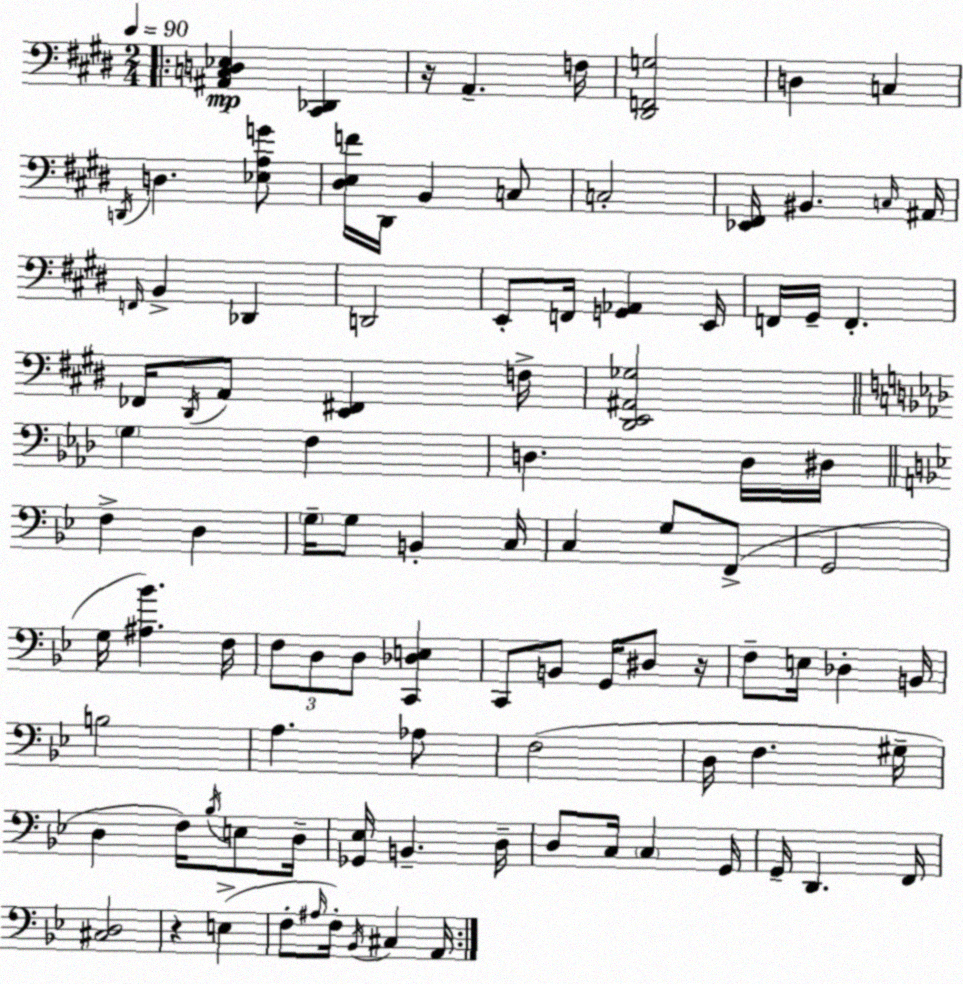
X:1
T:
M:2/4
L:1/8
Q:1/4=90
K:E clef=bass
|: !mp![^A,,=C,=D,_E,]2 [^C,,_D,,]2 | z/2 !tenuto!A,,3 =F,/2 | [D,,=F,,=G,]4 | =D,2 =C,2 |
{/=D,,/2} =D,3 [_E,A,=G] | [D,E,=F]/2 D,,/2 B,,2 =C, | .=C,4 | [_E,,F,,]/2 ^B,,3 {=C,/2} ^A,,/2 |
{=F,,/2} !accent!B,,2 _D,,2 | =D,,4 | .E,, =F,,/2 [=G,,_A,,]2 E,,/2 | =F,,/2 !tenuto!G,,/2 .=F,,3 |
_F,,/2 {/D,,/2} A,, [E,,^F,,]2 !accent!=F,/2 | [D,,E,,^A,,_G,]4 ||
K:Fm clef=bass
G,2 F,2 | =D,3 =D,/2 ^D,/2 ||
K:Gm clef=bass
!accent!F,2 D,2 | !tenuto!G,/2 G, .=B,,2 C,/2 | C,2 G, (!accent!F,, | G,,4 |
G,/2 [^A,B]3) F,/2 | (3F, D, D, [C,,_D,=E,]2 | C,, =B,, G,,/2 ^D, z/2 | !tenuto!F, =E,/2 ._D,2 =B,,/2 |
=B,4 | A,3 _A, | (F,4 | D,/2 F,3 !tenuto!^G,/2 |
D,2 F,/2) {/B,/2} =E, !tenuto!D,/2 | [_G,,E,]/2 !tenuto!=B,,3 !tenuto!D,/2 | D, C,/2 C,2 G,,/2 | !tenuto!G,,/2 D,,3 F,,/2 |
[^C,D,]4 | z2 (!accent!=E,2 | .F, {^A,/2} .F,/2) {/B,,/2} ^C,2 =A,,/2 :|